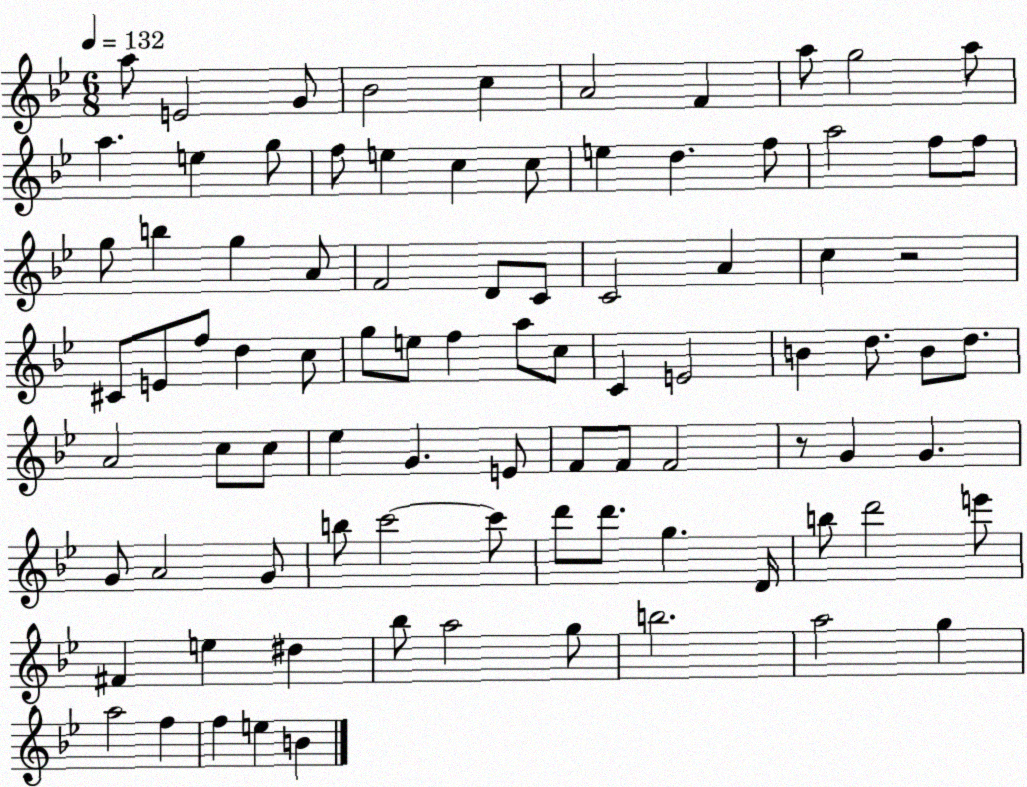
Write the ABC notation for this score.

X:1
T:
M:6/8
L:1/8
Q:1/4=132
K:Bb
a =E4 G | B4 c2 | A4 F2 | a g4 a |
a3 =e2 g | f =e2 c2 c | =e2 d3 f | a4 f f |
g =b2 g2 A | F4 D C | C4 A2 | c2 z4 |
^C =E f d2 =c | g =e f2 a c | C2 =E4 | =B2 d3/2 =B d3/2 |
A4 c c | e2 G3 =E | F F F4 | z G2 G3 |
G A4 G | =b c'4- c' | d' d'3/2 g3 D/2 | =b d'4 =e' |
^F2 =e2 ^d2 | b a4 g | =b6 | a4 g2 |
a4 f2 | f2 =e2 =B2 |]